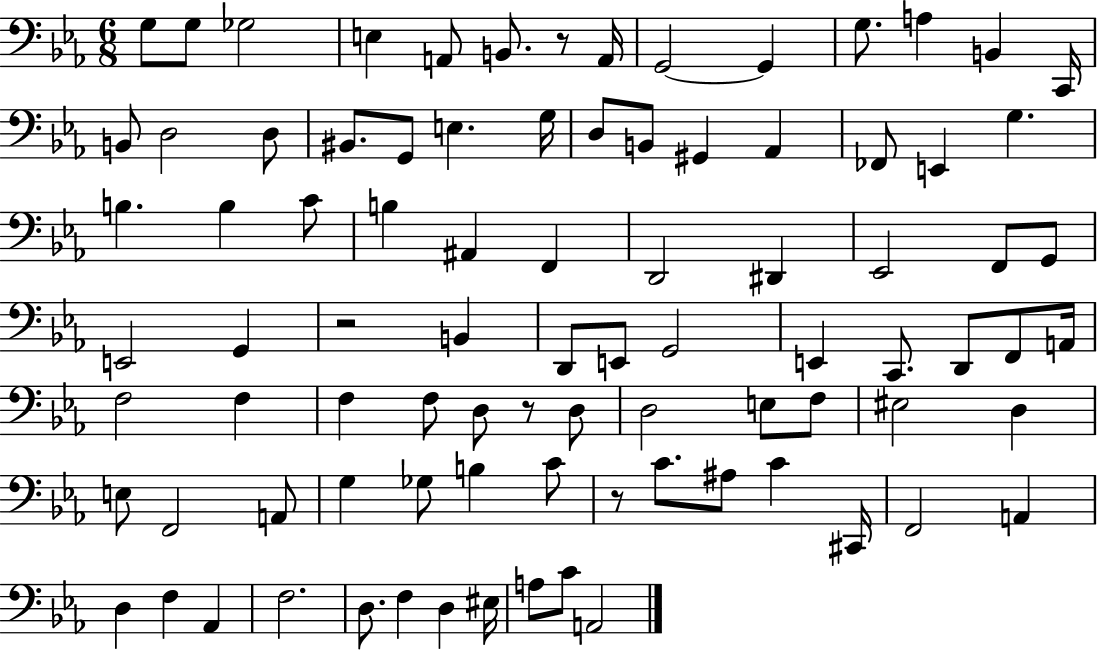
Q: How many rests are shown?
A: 4